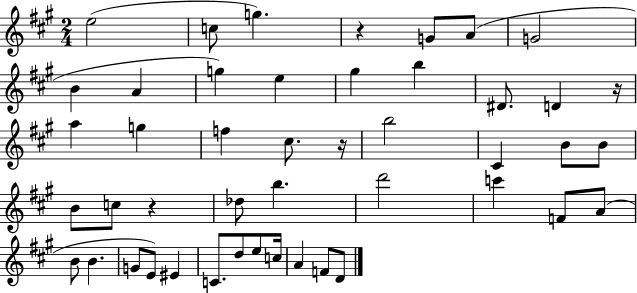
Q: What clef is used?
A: treble